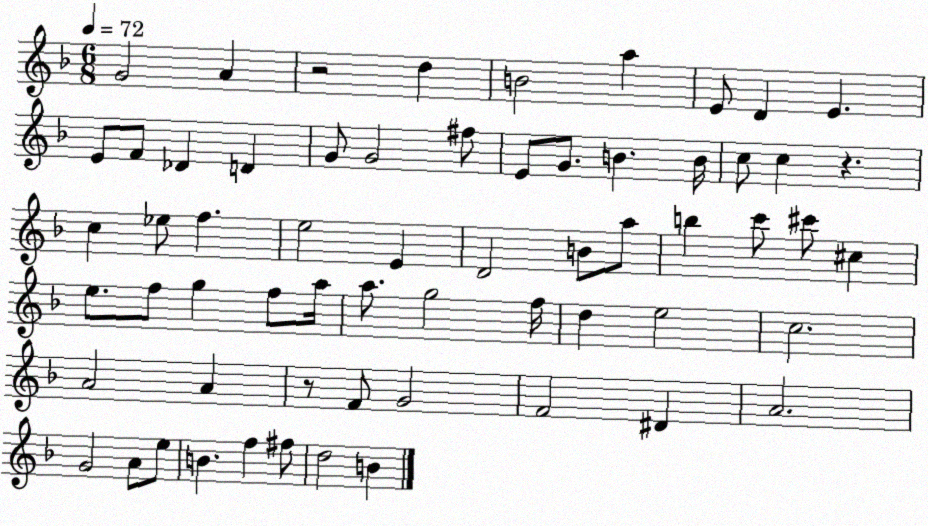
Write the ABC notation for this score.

X:1
T:
M:6/8
L:1/8
Q:1/4=72
K:F
G4 A2 | z4 d2 | =B4 a2 | E D2 E3 |
E F _D2 =D2 | G G4 ^f | E G3/2 =B3 =B/2 | c c2 z3 |
c2 _e f3 | e4 E2 | D4 =B a | =b2 c' ^c' ^c2 |
e3/2 f g2 f a/2 | a3/2 g4 f/2 | d2 e4 | c6 |
A4 A2 | z F G4 | F4 ^D2 | A6 |
G4 A e | =B3 f2 ^f | d4 =B2 |]